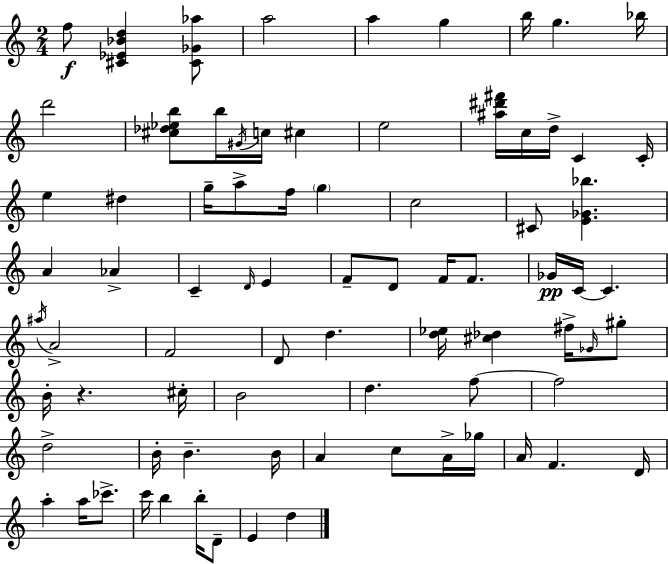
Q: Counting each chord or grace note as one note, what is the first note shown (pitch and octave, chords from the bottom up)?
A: F5